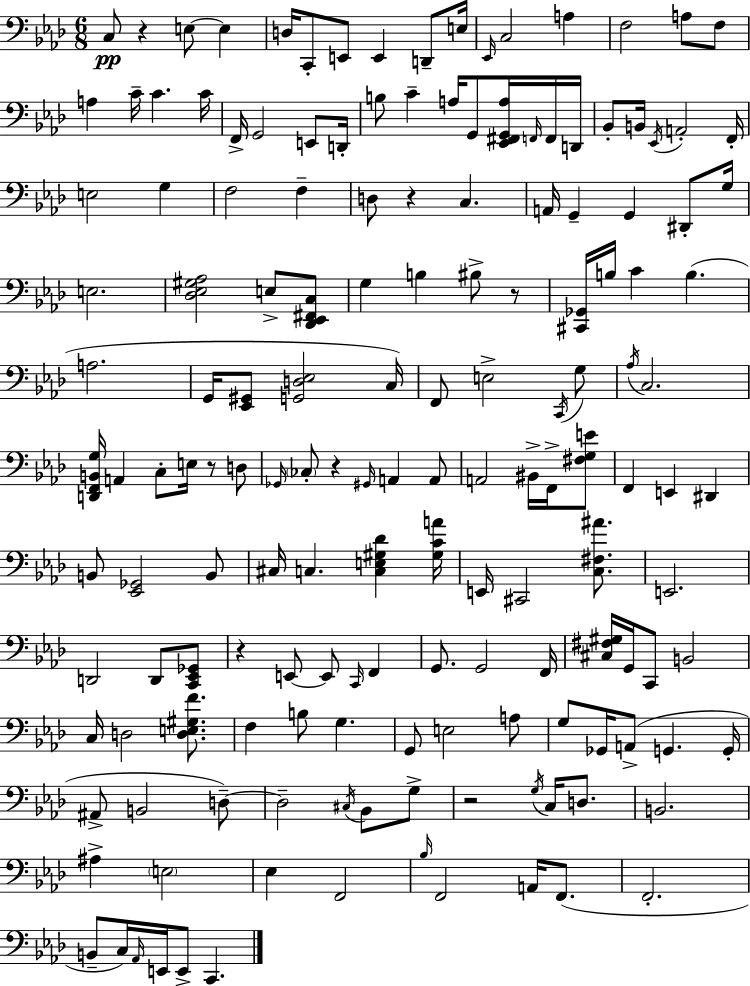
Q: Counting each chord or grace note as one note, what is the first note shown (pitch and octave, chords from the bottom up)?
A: C3